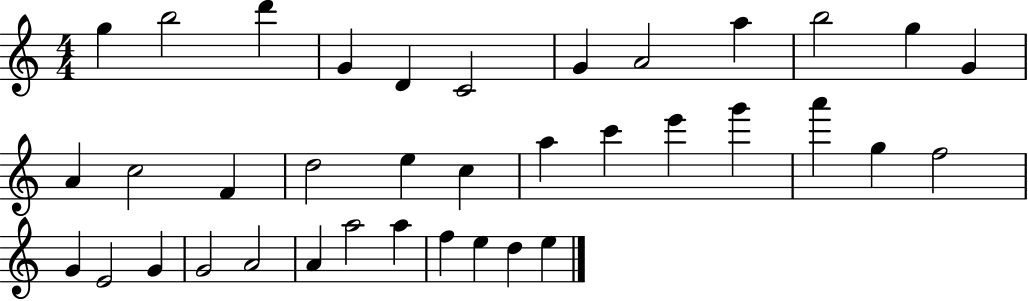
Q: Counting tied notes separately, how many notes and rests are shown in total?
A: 37